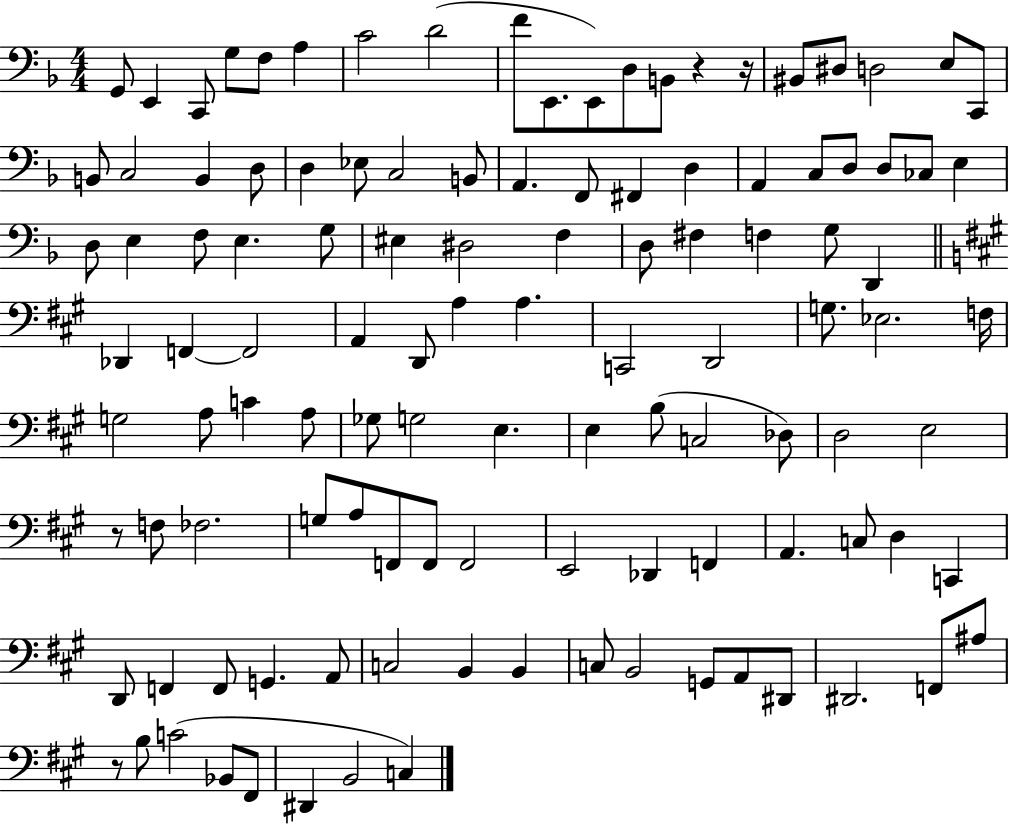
G2/e E2/q C2/e G3/e F3/e A3/q C4/h D4/h F4/e E2/e. E2/e D3/e B2/e R/q R/s B#2/e D#3/e D3/h E3/e C2/e B2/e C3/h B2/q D3/e D3/q Eb3/e C3/h B2/e A2/q. F2/e F#2/q D3/q A2/q C3/e D3/e D3/e Cb3/e E3/q D3/e E3/q F3/e E3/q. G3/e E#3/q D#3/h F3/q D3/e F#3/q F3/q G3/e D2/q Db2/q F2/q F2/h A2/q D2/e A3/q A3/q. C2/h D2/h G3/e. Eb3/h. F3/s G3/h A3/e C4/q A3/e Gb3/e G3/h E3/q. E3/q B3/e C3/h Db3/e D3/h E3/h R/e F3/e Fb3/h. G3/e A3/e F2/e F2/e F2/h E2/h Db2/q F2/q A2/q. C3/e D3/q C2/q D2/e F2/q F2/e G2/q. A2/e C3/h B2/q B2/q C3/e B2/h G2/e A2/e D#2/e D#2/h. F2/e A#3/e R/e B3/e C4/h Bb2/e F#2/e D#2/q B2/h C3/q